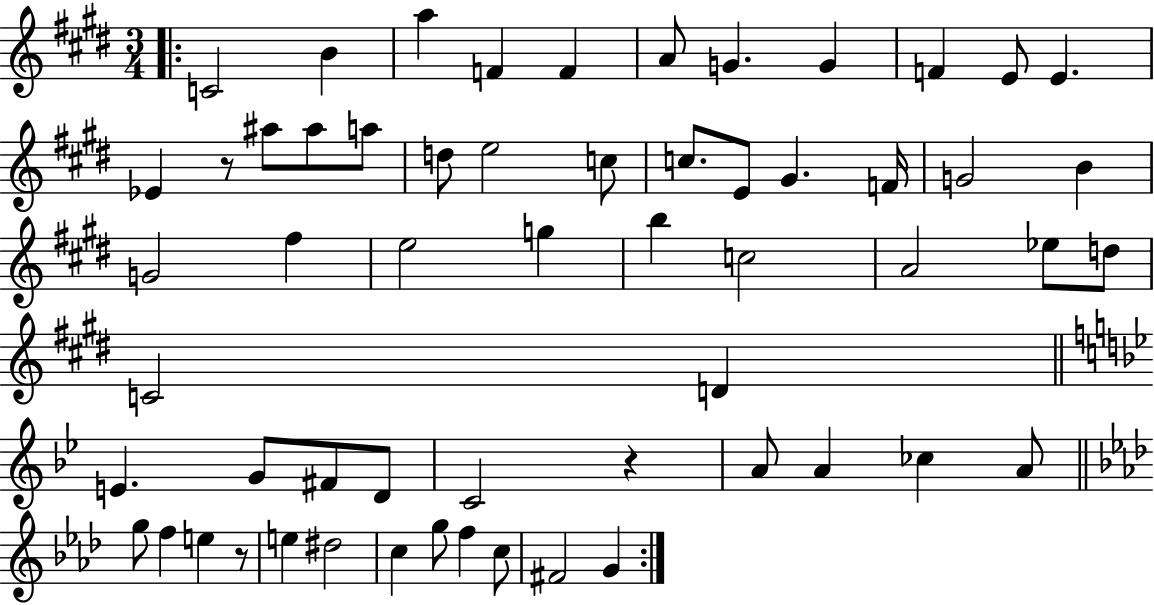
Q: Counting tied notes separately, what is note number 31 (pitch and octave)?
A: A4